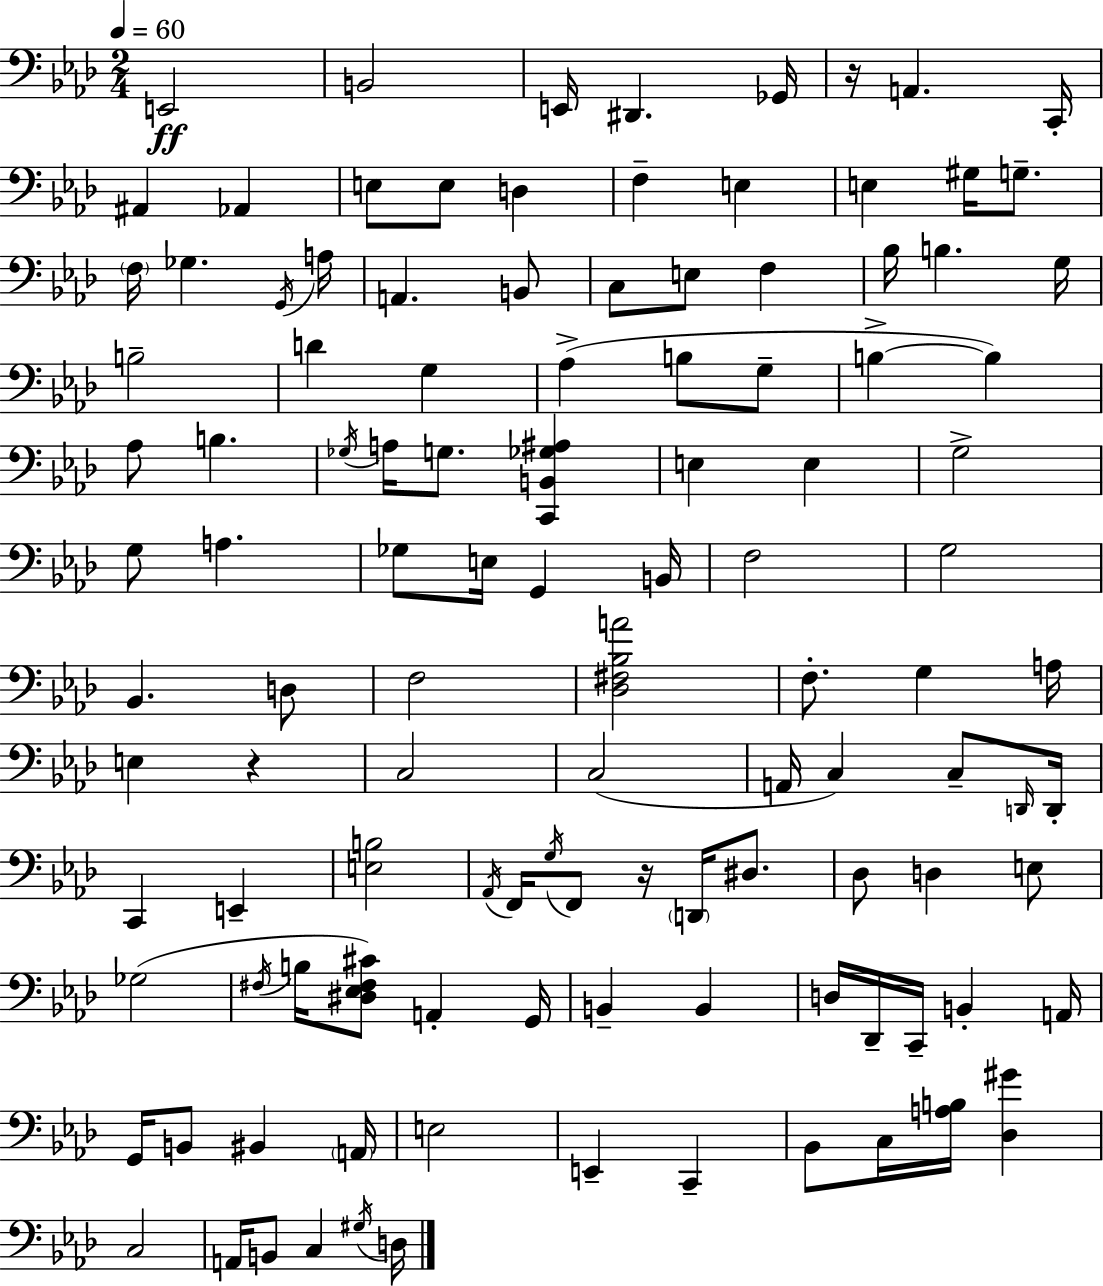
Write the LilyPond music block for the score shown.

{
  \clef bass
  \numericTimeSignature
  \time 2/4
  \key aes \major
  \tempo 4 = 60
  e,2\ff | b,2 | e,16 dis,4. ges,16 | r16 a,4. c,16-. | \break ais,4 aes,4 | e8 e8 d4 | f4-- e4 | e4 gis16 g8.-- | \break \parenthesize f16 ges4. \acciaccatura { g,16 } a16 | a,4. b,8 | c8 e8 f4 | bes16 b4. g16 | \break b2-- | d'4 g4 | aes4->( b8 g8-- | b4->~ b4) | \break aes8 b4. | \acciaccatura { ges16 } a16 g8. <c, b, ges ais>4 | e4 e4 | g2-> | \break g8 a4. | ges8 e16 g,4 b,16 | f2 | g2 | \break bes,4. d8 | f2 | <des fis bes a'>2 | f8.-. g4 a16 | \break e4 r4 | c2 | c2( | a,16 c4) c8-- \grace { d,16 } d,16-. | \break c,4 e,4-- | <e b>2 | \acciaccatura { aes,16 } f,16 \acciaccatura { g16 } f,8 r16 \parenthesize d,16 dis8. | des8 d4 e8 | \break ges2( | \acciaccatura { fis16 } b16 <dis ees fis cis'>8) a,4-. g,16 | b,4-- b,4 | d16 des,16-- c,16-- b,4-. a,16 | \break g,16 b,8 bis,4 \parenthesize a,16 | e2 | e,4-- c,4-- | bes,8 c16 <a b>16 <des gis'>4 | \break c2 | a,16 b,8 c4 \acciaccatura { gis16 } d16 | \bar "|."
}